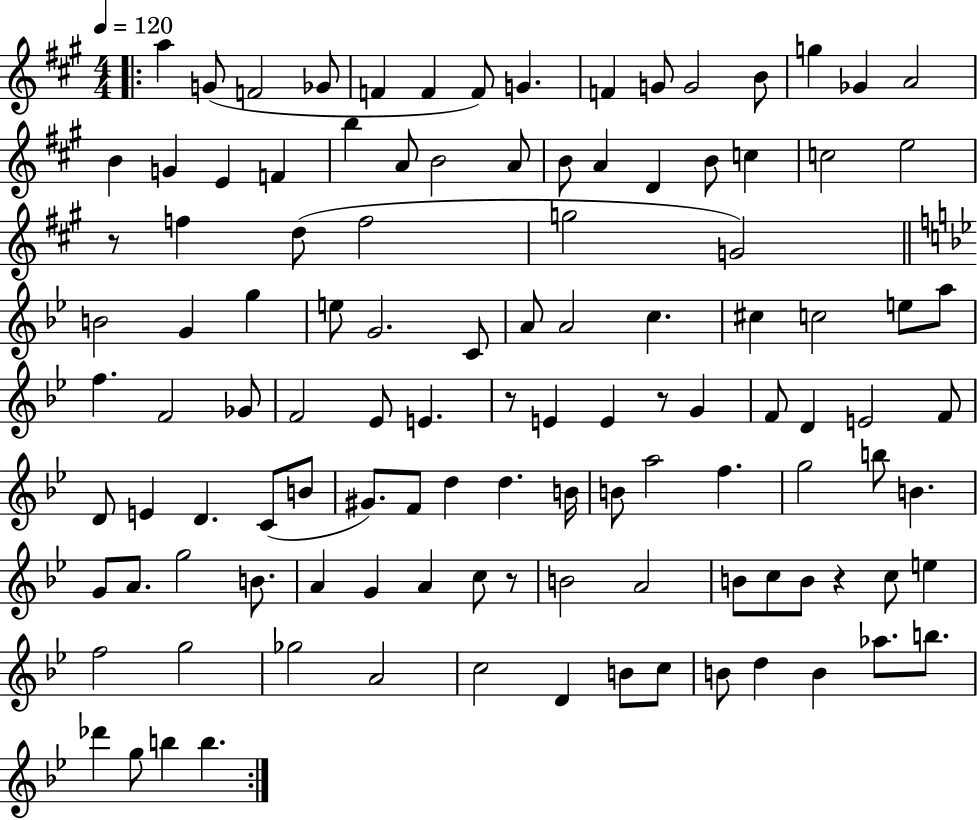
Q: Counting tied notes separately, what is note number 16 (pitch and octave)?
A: B4